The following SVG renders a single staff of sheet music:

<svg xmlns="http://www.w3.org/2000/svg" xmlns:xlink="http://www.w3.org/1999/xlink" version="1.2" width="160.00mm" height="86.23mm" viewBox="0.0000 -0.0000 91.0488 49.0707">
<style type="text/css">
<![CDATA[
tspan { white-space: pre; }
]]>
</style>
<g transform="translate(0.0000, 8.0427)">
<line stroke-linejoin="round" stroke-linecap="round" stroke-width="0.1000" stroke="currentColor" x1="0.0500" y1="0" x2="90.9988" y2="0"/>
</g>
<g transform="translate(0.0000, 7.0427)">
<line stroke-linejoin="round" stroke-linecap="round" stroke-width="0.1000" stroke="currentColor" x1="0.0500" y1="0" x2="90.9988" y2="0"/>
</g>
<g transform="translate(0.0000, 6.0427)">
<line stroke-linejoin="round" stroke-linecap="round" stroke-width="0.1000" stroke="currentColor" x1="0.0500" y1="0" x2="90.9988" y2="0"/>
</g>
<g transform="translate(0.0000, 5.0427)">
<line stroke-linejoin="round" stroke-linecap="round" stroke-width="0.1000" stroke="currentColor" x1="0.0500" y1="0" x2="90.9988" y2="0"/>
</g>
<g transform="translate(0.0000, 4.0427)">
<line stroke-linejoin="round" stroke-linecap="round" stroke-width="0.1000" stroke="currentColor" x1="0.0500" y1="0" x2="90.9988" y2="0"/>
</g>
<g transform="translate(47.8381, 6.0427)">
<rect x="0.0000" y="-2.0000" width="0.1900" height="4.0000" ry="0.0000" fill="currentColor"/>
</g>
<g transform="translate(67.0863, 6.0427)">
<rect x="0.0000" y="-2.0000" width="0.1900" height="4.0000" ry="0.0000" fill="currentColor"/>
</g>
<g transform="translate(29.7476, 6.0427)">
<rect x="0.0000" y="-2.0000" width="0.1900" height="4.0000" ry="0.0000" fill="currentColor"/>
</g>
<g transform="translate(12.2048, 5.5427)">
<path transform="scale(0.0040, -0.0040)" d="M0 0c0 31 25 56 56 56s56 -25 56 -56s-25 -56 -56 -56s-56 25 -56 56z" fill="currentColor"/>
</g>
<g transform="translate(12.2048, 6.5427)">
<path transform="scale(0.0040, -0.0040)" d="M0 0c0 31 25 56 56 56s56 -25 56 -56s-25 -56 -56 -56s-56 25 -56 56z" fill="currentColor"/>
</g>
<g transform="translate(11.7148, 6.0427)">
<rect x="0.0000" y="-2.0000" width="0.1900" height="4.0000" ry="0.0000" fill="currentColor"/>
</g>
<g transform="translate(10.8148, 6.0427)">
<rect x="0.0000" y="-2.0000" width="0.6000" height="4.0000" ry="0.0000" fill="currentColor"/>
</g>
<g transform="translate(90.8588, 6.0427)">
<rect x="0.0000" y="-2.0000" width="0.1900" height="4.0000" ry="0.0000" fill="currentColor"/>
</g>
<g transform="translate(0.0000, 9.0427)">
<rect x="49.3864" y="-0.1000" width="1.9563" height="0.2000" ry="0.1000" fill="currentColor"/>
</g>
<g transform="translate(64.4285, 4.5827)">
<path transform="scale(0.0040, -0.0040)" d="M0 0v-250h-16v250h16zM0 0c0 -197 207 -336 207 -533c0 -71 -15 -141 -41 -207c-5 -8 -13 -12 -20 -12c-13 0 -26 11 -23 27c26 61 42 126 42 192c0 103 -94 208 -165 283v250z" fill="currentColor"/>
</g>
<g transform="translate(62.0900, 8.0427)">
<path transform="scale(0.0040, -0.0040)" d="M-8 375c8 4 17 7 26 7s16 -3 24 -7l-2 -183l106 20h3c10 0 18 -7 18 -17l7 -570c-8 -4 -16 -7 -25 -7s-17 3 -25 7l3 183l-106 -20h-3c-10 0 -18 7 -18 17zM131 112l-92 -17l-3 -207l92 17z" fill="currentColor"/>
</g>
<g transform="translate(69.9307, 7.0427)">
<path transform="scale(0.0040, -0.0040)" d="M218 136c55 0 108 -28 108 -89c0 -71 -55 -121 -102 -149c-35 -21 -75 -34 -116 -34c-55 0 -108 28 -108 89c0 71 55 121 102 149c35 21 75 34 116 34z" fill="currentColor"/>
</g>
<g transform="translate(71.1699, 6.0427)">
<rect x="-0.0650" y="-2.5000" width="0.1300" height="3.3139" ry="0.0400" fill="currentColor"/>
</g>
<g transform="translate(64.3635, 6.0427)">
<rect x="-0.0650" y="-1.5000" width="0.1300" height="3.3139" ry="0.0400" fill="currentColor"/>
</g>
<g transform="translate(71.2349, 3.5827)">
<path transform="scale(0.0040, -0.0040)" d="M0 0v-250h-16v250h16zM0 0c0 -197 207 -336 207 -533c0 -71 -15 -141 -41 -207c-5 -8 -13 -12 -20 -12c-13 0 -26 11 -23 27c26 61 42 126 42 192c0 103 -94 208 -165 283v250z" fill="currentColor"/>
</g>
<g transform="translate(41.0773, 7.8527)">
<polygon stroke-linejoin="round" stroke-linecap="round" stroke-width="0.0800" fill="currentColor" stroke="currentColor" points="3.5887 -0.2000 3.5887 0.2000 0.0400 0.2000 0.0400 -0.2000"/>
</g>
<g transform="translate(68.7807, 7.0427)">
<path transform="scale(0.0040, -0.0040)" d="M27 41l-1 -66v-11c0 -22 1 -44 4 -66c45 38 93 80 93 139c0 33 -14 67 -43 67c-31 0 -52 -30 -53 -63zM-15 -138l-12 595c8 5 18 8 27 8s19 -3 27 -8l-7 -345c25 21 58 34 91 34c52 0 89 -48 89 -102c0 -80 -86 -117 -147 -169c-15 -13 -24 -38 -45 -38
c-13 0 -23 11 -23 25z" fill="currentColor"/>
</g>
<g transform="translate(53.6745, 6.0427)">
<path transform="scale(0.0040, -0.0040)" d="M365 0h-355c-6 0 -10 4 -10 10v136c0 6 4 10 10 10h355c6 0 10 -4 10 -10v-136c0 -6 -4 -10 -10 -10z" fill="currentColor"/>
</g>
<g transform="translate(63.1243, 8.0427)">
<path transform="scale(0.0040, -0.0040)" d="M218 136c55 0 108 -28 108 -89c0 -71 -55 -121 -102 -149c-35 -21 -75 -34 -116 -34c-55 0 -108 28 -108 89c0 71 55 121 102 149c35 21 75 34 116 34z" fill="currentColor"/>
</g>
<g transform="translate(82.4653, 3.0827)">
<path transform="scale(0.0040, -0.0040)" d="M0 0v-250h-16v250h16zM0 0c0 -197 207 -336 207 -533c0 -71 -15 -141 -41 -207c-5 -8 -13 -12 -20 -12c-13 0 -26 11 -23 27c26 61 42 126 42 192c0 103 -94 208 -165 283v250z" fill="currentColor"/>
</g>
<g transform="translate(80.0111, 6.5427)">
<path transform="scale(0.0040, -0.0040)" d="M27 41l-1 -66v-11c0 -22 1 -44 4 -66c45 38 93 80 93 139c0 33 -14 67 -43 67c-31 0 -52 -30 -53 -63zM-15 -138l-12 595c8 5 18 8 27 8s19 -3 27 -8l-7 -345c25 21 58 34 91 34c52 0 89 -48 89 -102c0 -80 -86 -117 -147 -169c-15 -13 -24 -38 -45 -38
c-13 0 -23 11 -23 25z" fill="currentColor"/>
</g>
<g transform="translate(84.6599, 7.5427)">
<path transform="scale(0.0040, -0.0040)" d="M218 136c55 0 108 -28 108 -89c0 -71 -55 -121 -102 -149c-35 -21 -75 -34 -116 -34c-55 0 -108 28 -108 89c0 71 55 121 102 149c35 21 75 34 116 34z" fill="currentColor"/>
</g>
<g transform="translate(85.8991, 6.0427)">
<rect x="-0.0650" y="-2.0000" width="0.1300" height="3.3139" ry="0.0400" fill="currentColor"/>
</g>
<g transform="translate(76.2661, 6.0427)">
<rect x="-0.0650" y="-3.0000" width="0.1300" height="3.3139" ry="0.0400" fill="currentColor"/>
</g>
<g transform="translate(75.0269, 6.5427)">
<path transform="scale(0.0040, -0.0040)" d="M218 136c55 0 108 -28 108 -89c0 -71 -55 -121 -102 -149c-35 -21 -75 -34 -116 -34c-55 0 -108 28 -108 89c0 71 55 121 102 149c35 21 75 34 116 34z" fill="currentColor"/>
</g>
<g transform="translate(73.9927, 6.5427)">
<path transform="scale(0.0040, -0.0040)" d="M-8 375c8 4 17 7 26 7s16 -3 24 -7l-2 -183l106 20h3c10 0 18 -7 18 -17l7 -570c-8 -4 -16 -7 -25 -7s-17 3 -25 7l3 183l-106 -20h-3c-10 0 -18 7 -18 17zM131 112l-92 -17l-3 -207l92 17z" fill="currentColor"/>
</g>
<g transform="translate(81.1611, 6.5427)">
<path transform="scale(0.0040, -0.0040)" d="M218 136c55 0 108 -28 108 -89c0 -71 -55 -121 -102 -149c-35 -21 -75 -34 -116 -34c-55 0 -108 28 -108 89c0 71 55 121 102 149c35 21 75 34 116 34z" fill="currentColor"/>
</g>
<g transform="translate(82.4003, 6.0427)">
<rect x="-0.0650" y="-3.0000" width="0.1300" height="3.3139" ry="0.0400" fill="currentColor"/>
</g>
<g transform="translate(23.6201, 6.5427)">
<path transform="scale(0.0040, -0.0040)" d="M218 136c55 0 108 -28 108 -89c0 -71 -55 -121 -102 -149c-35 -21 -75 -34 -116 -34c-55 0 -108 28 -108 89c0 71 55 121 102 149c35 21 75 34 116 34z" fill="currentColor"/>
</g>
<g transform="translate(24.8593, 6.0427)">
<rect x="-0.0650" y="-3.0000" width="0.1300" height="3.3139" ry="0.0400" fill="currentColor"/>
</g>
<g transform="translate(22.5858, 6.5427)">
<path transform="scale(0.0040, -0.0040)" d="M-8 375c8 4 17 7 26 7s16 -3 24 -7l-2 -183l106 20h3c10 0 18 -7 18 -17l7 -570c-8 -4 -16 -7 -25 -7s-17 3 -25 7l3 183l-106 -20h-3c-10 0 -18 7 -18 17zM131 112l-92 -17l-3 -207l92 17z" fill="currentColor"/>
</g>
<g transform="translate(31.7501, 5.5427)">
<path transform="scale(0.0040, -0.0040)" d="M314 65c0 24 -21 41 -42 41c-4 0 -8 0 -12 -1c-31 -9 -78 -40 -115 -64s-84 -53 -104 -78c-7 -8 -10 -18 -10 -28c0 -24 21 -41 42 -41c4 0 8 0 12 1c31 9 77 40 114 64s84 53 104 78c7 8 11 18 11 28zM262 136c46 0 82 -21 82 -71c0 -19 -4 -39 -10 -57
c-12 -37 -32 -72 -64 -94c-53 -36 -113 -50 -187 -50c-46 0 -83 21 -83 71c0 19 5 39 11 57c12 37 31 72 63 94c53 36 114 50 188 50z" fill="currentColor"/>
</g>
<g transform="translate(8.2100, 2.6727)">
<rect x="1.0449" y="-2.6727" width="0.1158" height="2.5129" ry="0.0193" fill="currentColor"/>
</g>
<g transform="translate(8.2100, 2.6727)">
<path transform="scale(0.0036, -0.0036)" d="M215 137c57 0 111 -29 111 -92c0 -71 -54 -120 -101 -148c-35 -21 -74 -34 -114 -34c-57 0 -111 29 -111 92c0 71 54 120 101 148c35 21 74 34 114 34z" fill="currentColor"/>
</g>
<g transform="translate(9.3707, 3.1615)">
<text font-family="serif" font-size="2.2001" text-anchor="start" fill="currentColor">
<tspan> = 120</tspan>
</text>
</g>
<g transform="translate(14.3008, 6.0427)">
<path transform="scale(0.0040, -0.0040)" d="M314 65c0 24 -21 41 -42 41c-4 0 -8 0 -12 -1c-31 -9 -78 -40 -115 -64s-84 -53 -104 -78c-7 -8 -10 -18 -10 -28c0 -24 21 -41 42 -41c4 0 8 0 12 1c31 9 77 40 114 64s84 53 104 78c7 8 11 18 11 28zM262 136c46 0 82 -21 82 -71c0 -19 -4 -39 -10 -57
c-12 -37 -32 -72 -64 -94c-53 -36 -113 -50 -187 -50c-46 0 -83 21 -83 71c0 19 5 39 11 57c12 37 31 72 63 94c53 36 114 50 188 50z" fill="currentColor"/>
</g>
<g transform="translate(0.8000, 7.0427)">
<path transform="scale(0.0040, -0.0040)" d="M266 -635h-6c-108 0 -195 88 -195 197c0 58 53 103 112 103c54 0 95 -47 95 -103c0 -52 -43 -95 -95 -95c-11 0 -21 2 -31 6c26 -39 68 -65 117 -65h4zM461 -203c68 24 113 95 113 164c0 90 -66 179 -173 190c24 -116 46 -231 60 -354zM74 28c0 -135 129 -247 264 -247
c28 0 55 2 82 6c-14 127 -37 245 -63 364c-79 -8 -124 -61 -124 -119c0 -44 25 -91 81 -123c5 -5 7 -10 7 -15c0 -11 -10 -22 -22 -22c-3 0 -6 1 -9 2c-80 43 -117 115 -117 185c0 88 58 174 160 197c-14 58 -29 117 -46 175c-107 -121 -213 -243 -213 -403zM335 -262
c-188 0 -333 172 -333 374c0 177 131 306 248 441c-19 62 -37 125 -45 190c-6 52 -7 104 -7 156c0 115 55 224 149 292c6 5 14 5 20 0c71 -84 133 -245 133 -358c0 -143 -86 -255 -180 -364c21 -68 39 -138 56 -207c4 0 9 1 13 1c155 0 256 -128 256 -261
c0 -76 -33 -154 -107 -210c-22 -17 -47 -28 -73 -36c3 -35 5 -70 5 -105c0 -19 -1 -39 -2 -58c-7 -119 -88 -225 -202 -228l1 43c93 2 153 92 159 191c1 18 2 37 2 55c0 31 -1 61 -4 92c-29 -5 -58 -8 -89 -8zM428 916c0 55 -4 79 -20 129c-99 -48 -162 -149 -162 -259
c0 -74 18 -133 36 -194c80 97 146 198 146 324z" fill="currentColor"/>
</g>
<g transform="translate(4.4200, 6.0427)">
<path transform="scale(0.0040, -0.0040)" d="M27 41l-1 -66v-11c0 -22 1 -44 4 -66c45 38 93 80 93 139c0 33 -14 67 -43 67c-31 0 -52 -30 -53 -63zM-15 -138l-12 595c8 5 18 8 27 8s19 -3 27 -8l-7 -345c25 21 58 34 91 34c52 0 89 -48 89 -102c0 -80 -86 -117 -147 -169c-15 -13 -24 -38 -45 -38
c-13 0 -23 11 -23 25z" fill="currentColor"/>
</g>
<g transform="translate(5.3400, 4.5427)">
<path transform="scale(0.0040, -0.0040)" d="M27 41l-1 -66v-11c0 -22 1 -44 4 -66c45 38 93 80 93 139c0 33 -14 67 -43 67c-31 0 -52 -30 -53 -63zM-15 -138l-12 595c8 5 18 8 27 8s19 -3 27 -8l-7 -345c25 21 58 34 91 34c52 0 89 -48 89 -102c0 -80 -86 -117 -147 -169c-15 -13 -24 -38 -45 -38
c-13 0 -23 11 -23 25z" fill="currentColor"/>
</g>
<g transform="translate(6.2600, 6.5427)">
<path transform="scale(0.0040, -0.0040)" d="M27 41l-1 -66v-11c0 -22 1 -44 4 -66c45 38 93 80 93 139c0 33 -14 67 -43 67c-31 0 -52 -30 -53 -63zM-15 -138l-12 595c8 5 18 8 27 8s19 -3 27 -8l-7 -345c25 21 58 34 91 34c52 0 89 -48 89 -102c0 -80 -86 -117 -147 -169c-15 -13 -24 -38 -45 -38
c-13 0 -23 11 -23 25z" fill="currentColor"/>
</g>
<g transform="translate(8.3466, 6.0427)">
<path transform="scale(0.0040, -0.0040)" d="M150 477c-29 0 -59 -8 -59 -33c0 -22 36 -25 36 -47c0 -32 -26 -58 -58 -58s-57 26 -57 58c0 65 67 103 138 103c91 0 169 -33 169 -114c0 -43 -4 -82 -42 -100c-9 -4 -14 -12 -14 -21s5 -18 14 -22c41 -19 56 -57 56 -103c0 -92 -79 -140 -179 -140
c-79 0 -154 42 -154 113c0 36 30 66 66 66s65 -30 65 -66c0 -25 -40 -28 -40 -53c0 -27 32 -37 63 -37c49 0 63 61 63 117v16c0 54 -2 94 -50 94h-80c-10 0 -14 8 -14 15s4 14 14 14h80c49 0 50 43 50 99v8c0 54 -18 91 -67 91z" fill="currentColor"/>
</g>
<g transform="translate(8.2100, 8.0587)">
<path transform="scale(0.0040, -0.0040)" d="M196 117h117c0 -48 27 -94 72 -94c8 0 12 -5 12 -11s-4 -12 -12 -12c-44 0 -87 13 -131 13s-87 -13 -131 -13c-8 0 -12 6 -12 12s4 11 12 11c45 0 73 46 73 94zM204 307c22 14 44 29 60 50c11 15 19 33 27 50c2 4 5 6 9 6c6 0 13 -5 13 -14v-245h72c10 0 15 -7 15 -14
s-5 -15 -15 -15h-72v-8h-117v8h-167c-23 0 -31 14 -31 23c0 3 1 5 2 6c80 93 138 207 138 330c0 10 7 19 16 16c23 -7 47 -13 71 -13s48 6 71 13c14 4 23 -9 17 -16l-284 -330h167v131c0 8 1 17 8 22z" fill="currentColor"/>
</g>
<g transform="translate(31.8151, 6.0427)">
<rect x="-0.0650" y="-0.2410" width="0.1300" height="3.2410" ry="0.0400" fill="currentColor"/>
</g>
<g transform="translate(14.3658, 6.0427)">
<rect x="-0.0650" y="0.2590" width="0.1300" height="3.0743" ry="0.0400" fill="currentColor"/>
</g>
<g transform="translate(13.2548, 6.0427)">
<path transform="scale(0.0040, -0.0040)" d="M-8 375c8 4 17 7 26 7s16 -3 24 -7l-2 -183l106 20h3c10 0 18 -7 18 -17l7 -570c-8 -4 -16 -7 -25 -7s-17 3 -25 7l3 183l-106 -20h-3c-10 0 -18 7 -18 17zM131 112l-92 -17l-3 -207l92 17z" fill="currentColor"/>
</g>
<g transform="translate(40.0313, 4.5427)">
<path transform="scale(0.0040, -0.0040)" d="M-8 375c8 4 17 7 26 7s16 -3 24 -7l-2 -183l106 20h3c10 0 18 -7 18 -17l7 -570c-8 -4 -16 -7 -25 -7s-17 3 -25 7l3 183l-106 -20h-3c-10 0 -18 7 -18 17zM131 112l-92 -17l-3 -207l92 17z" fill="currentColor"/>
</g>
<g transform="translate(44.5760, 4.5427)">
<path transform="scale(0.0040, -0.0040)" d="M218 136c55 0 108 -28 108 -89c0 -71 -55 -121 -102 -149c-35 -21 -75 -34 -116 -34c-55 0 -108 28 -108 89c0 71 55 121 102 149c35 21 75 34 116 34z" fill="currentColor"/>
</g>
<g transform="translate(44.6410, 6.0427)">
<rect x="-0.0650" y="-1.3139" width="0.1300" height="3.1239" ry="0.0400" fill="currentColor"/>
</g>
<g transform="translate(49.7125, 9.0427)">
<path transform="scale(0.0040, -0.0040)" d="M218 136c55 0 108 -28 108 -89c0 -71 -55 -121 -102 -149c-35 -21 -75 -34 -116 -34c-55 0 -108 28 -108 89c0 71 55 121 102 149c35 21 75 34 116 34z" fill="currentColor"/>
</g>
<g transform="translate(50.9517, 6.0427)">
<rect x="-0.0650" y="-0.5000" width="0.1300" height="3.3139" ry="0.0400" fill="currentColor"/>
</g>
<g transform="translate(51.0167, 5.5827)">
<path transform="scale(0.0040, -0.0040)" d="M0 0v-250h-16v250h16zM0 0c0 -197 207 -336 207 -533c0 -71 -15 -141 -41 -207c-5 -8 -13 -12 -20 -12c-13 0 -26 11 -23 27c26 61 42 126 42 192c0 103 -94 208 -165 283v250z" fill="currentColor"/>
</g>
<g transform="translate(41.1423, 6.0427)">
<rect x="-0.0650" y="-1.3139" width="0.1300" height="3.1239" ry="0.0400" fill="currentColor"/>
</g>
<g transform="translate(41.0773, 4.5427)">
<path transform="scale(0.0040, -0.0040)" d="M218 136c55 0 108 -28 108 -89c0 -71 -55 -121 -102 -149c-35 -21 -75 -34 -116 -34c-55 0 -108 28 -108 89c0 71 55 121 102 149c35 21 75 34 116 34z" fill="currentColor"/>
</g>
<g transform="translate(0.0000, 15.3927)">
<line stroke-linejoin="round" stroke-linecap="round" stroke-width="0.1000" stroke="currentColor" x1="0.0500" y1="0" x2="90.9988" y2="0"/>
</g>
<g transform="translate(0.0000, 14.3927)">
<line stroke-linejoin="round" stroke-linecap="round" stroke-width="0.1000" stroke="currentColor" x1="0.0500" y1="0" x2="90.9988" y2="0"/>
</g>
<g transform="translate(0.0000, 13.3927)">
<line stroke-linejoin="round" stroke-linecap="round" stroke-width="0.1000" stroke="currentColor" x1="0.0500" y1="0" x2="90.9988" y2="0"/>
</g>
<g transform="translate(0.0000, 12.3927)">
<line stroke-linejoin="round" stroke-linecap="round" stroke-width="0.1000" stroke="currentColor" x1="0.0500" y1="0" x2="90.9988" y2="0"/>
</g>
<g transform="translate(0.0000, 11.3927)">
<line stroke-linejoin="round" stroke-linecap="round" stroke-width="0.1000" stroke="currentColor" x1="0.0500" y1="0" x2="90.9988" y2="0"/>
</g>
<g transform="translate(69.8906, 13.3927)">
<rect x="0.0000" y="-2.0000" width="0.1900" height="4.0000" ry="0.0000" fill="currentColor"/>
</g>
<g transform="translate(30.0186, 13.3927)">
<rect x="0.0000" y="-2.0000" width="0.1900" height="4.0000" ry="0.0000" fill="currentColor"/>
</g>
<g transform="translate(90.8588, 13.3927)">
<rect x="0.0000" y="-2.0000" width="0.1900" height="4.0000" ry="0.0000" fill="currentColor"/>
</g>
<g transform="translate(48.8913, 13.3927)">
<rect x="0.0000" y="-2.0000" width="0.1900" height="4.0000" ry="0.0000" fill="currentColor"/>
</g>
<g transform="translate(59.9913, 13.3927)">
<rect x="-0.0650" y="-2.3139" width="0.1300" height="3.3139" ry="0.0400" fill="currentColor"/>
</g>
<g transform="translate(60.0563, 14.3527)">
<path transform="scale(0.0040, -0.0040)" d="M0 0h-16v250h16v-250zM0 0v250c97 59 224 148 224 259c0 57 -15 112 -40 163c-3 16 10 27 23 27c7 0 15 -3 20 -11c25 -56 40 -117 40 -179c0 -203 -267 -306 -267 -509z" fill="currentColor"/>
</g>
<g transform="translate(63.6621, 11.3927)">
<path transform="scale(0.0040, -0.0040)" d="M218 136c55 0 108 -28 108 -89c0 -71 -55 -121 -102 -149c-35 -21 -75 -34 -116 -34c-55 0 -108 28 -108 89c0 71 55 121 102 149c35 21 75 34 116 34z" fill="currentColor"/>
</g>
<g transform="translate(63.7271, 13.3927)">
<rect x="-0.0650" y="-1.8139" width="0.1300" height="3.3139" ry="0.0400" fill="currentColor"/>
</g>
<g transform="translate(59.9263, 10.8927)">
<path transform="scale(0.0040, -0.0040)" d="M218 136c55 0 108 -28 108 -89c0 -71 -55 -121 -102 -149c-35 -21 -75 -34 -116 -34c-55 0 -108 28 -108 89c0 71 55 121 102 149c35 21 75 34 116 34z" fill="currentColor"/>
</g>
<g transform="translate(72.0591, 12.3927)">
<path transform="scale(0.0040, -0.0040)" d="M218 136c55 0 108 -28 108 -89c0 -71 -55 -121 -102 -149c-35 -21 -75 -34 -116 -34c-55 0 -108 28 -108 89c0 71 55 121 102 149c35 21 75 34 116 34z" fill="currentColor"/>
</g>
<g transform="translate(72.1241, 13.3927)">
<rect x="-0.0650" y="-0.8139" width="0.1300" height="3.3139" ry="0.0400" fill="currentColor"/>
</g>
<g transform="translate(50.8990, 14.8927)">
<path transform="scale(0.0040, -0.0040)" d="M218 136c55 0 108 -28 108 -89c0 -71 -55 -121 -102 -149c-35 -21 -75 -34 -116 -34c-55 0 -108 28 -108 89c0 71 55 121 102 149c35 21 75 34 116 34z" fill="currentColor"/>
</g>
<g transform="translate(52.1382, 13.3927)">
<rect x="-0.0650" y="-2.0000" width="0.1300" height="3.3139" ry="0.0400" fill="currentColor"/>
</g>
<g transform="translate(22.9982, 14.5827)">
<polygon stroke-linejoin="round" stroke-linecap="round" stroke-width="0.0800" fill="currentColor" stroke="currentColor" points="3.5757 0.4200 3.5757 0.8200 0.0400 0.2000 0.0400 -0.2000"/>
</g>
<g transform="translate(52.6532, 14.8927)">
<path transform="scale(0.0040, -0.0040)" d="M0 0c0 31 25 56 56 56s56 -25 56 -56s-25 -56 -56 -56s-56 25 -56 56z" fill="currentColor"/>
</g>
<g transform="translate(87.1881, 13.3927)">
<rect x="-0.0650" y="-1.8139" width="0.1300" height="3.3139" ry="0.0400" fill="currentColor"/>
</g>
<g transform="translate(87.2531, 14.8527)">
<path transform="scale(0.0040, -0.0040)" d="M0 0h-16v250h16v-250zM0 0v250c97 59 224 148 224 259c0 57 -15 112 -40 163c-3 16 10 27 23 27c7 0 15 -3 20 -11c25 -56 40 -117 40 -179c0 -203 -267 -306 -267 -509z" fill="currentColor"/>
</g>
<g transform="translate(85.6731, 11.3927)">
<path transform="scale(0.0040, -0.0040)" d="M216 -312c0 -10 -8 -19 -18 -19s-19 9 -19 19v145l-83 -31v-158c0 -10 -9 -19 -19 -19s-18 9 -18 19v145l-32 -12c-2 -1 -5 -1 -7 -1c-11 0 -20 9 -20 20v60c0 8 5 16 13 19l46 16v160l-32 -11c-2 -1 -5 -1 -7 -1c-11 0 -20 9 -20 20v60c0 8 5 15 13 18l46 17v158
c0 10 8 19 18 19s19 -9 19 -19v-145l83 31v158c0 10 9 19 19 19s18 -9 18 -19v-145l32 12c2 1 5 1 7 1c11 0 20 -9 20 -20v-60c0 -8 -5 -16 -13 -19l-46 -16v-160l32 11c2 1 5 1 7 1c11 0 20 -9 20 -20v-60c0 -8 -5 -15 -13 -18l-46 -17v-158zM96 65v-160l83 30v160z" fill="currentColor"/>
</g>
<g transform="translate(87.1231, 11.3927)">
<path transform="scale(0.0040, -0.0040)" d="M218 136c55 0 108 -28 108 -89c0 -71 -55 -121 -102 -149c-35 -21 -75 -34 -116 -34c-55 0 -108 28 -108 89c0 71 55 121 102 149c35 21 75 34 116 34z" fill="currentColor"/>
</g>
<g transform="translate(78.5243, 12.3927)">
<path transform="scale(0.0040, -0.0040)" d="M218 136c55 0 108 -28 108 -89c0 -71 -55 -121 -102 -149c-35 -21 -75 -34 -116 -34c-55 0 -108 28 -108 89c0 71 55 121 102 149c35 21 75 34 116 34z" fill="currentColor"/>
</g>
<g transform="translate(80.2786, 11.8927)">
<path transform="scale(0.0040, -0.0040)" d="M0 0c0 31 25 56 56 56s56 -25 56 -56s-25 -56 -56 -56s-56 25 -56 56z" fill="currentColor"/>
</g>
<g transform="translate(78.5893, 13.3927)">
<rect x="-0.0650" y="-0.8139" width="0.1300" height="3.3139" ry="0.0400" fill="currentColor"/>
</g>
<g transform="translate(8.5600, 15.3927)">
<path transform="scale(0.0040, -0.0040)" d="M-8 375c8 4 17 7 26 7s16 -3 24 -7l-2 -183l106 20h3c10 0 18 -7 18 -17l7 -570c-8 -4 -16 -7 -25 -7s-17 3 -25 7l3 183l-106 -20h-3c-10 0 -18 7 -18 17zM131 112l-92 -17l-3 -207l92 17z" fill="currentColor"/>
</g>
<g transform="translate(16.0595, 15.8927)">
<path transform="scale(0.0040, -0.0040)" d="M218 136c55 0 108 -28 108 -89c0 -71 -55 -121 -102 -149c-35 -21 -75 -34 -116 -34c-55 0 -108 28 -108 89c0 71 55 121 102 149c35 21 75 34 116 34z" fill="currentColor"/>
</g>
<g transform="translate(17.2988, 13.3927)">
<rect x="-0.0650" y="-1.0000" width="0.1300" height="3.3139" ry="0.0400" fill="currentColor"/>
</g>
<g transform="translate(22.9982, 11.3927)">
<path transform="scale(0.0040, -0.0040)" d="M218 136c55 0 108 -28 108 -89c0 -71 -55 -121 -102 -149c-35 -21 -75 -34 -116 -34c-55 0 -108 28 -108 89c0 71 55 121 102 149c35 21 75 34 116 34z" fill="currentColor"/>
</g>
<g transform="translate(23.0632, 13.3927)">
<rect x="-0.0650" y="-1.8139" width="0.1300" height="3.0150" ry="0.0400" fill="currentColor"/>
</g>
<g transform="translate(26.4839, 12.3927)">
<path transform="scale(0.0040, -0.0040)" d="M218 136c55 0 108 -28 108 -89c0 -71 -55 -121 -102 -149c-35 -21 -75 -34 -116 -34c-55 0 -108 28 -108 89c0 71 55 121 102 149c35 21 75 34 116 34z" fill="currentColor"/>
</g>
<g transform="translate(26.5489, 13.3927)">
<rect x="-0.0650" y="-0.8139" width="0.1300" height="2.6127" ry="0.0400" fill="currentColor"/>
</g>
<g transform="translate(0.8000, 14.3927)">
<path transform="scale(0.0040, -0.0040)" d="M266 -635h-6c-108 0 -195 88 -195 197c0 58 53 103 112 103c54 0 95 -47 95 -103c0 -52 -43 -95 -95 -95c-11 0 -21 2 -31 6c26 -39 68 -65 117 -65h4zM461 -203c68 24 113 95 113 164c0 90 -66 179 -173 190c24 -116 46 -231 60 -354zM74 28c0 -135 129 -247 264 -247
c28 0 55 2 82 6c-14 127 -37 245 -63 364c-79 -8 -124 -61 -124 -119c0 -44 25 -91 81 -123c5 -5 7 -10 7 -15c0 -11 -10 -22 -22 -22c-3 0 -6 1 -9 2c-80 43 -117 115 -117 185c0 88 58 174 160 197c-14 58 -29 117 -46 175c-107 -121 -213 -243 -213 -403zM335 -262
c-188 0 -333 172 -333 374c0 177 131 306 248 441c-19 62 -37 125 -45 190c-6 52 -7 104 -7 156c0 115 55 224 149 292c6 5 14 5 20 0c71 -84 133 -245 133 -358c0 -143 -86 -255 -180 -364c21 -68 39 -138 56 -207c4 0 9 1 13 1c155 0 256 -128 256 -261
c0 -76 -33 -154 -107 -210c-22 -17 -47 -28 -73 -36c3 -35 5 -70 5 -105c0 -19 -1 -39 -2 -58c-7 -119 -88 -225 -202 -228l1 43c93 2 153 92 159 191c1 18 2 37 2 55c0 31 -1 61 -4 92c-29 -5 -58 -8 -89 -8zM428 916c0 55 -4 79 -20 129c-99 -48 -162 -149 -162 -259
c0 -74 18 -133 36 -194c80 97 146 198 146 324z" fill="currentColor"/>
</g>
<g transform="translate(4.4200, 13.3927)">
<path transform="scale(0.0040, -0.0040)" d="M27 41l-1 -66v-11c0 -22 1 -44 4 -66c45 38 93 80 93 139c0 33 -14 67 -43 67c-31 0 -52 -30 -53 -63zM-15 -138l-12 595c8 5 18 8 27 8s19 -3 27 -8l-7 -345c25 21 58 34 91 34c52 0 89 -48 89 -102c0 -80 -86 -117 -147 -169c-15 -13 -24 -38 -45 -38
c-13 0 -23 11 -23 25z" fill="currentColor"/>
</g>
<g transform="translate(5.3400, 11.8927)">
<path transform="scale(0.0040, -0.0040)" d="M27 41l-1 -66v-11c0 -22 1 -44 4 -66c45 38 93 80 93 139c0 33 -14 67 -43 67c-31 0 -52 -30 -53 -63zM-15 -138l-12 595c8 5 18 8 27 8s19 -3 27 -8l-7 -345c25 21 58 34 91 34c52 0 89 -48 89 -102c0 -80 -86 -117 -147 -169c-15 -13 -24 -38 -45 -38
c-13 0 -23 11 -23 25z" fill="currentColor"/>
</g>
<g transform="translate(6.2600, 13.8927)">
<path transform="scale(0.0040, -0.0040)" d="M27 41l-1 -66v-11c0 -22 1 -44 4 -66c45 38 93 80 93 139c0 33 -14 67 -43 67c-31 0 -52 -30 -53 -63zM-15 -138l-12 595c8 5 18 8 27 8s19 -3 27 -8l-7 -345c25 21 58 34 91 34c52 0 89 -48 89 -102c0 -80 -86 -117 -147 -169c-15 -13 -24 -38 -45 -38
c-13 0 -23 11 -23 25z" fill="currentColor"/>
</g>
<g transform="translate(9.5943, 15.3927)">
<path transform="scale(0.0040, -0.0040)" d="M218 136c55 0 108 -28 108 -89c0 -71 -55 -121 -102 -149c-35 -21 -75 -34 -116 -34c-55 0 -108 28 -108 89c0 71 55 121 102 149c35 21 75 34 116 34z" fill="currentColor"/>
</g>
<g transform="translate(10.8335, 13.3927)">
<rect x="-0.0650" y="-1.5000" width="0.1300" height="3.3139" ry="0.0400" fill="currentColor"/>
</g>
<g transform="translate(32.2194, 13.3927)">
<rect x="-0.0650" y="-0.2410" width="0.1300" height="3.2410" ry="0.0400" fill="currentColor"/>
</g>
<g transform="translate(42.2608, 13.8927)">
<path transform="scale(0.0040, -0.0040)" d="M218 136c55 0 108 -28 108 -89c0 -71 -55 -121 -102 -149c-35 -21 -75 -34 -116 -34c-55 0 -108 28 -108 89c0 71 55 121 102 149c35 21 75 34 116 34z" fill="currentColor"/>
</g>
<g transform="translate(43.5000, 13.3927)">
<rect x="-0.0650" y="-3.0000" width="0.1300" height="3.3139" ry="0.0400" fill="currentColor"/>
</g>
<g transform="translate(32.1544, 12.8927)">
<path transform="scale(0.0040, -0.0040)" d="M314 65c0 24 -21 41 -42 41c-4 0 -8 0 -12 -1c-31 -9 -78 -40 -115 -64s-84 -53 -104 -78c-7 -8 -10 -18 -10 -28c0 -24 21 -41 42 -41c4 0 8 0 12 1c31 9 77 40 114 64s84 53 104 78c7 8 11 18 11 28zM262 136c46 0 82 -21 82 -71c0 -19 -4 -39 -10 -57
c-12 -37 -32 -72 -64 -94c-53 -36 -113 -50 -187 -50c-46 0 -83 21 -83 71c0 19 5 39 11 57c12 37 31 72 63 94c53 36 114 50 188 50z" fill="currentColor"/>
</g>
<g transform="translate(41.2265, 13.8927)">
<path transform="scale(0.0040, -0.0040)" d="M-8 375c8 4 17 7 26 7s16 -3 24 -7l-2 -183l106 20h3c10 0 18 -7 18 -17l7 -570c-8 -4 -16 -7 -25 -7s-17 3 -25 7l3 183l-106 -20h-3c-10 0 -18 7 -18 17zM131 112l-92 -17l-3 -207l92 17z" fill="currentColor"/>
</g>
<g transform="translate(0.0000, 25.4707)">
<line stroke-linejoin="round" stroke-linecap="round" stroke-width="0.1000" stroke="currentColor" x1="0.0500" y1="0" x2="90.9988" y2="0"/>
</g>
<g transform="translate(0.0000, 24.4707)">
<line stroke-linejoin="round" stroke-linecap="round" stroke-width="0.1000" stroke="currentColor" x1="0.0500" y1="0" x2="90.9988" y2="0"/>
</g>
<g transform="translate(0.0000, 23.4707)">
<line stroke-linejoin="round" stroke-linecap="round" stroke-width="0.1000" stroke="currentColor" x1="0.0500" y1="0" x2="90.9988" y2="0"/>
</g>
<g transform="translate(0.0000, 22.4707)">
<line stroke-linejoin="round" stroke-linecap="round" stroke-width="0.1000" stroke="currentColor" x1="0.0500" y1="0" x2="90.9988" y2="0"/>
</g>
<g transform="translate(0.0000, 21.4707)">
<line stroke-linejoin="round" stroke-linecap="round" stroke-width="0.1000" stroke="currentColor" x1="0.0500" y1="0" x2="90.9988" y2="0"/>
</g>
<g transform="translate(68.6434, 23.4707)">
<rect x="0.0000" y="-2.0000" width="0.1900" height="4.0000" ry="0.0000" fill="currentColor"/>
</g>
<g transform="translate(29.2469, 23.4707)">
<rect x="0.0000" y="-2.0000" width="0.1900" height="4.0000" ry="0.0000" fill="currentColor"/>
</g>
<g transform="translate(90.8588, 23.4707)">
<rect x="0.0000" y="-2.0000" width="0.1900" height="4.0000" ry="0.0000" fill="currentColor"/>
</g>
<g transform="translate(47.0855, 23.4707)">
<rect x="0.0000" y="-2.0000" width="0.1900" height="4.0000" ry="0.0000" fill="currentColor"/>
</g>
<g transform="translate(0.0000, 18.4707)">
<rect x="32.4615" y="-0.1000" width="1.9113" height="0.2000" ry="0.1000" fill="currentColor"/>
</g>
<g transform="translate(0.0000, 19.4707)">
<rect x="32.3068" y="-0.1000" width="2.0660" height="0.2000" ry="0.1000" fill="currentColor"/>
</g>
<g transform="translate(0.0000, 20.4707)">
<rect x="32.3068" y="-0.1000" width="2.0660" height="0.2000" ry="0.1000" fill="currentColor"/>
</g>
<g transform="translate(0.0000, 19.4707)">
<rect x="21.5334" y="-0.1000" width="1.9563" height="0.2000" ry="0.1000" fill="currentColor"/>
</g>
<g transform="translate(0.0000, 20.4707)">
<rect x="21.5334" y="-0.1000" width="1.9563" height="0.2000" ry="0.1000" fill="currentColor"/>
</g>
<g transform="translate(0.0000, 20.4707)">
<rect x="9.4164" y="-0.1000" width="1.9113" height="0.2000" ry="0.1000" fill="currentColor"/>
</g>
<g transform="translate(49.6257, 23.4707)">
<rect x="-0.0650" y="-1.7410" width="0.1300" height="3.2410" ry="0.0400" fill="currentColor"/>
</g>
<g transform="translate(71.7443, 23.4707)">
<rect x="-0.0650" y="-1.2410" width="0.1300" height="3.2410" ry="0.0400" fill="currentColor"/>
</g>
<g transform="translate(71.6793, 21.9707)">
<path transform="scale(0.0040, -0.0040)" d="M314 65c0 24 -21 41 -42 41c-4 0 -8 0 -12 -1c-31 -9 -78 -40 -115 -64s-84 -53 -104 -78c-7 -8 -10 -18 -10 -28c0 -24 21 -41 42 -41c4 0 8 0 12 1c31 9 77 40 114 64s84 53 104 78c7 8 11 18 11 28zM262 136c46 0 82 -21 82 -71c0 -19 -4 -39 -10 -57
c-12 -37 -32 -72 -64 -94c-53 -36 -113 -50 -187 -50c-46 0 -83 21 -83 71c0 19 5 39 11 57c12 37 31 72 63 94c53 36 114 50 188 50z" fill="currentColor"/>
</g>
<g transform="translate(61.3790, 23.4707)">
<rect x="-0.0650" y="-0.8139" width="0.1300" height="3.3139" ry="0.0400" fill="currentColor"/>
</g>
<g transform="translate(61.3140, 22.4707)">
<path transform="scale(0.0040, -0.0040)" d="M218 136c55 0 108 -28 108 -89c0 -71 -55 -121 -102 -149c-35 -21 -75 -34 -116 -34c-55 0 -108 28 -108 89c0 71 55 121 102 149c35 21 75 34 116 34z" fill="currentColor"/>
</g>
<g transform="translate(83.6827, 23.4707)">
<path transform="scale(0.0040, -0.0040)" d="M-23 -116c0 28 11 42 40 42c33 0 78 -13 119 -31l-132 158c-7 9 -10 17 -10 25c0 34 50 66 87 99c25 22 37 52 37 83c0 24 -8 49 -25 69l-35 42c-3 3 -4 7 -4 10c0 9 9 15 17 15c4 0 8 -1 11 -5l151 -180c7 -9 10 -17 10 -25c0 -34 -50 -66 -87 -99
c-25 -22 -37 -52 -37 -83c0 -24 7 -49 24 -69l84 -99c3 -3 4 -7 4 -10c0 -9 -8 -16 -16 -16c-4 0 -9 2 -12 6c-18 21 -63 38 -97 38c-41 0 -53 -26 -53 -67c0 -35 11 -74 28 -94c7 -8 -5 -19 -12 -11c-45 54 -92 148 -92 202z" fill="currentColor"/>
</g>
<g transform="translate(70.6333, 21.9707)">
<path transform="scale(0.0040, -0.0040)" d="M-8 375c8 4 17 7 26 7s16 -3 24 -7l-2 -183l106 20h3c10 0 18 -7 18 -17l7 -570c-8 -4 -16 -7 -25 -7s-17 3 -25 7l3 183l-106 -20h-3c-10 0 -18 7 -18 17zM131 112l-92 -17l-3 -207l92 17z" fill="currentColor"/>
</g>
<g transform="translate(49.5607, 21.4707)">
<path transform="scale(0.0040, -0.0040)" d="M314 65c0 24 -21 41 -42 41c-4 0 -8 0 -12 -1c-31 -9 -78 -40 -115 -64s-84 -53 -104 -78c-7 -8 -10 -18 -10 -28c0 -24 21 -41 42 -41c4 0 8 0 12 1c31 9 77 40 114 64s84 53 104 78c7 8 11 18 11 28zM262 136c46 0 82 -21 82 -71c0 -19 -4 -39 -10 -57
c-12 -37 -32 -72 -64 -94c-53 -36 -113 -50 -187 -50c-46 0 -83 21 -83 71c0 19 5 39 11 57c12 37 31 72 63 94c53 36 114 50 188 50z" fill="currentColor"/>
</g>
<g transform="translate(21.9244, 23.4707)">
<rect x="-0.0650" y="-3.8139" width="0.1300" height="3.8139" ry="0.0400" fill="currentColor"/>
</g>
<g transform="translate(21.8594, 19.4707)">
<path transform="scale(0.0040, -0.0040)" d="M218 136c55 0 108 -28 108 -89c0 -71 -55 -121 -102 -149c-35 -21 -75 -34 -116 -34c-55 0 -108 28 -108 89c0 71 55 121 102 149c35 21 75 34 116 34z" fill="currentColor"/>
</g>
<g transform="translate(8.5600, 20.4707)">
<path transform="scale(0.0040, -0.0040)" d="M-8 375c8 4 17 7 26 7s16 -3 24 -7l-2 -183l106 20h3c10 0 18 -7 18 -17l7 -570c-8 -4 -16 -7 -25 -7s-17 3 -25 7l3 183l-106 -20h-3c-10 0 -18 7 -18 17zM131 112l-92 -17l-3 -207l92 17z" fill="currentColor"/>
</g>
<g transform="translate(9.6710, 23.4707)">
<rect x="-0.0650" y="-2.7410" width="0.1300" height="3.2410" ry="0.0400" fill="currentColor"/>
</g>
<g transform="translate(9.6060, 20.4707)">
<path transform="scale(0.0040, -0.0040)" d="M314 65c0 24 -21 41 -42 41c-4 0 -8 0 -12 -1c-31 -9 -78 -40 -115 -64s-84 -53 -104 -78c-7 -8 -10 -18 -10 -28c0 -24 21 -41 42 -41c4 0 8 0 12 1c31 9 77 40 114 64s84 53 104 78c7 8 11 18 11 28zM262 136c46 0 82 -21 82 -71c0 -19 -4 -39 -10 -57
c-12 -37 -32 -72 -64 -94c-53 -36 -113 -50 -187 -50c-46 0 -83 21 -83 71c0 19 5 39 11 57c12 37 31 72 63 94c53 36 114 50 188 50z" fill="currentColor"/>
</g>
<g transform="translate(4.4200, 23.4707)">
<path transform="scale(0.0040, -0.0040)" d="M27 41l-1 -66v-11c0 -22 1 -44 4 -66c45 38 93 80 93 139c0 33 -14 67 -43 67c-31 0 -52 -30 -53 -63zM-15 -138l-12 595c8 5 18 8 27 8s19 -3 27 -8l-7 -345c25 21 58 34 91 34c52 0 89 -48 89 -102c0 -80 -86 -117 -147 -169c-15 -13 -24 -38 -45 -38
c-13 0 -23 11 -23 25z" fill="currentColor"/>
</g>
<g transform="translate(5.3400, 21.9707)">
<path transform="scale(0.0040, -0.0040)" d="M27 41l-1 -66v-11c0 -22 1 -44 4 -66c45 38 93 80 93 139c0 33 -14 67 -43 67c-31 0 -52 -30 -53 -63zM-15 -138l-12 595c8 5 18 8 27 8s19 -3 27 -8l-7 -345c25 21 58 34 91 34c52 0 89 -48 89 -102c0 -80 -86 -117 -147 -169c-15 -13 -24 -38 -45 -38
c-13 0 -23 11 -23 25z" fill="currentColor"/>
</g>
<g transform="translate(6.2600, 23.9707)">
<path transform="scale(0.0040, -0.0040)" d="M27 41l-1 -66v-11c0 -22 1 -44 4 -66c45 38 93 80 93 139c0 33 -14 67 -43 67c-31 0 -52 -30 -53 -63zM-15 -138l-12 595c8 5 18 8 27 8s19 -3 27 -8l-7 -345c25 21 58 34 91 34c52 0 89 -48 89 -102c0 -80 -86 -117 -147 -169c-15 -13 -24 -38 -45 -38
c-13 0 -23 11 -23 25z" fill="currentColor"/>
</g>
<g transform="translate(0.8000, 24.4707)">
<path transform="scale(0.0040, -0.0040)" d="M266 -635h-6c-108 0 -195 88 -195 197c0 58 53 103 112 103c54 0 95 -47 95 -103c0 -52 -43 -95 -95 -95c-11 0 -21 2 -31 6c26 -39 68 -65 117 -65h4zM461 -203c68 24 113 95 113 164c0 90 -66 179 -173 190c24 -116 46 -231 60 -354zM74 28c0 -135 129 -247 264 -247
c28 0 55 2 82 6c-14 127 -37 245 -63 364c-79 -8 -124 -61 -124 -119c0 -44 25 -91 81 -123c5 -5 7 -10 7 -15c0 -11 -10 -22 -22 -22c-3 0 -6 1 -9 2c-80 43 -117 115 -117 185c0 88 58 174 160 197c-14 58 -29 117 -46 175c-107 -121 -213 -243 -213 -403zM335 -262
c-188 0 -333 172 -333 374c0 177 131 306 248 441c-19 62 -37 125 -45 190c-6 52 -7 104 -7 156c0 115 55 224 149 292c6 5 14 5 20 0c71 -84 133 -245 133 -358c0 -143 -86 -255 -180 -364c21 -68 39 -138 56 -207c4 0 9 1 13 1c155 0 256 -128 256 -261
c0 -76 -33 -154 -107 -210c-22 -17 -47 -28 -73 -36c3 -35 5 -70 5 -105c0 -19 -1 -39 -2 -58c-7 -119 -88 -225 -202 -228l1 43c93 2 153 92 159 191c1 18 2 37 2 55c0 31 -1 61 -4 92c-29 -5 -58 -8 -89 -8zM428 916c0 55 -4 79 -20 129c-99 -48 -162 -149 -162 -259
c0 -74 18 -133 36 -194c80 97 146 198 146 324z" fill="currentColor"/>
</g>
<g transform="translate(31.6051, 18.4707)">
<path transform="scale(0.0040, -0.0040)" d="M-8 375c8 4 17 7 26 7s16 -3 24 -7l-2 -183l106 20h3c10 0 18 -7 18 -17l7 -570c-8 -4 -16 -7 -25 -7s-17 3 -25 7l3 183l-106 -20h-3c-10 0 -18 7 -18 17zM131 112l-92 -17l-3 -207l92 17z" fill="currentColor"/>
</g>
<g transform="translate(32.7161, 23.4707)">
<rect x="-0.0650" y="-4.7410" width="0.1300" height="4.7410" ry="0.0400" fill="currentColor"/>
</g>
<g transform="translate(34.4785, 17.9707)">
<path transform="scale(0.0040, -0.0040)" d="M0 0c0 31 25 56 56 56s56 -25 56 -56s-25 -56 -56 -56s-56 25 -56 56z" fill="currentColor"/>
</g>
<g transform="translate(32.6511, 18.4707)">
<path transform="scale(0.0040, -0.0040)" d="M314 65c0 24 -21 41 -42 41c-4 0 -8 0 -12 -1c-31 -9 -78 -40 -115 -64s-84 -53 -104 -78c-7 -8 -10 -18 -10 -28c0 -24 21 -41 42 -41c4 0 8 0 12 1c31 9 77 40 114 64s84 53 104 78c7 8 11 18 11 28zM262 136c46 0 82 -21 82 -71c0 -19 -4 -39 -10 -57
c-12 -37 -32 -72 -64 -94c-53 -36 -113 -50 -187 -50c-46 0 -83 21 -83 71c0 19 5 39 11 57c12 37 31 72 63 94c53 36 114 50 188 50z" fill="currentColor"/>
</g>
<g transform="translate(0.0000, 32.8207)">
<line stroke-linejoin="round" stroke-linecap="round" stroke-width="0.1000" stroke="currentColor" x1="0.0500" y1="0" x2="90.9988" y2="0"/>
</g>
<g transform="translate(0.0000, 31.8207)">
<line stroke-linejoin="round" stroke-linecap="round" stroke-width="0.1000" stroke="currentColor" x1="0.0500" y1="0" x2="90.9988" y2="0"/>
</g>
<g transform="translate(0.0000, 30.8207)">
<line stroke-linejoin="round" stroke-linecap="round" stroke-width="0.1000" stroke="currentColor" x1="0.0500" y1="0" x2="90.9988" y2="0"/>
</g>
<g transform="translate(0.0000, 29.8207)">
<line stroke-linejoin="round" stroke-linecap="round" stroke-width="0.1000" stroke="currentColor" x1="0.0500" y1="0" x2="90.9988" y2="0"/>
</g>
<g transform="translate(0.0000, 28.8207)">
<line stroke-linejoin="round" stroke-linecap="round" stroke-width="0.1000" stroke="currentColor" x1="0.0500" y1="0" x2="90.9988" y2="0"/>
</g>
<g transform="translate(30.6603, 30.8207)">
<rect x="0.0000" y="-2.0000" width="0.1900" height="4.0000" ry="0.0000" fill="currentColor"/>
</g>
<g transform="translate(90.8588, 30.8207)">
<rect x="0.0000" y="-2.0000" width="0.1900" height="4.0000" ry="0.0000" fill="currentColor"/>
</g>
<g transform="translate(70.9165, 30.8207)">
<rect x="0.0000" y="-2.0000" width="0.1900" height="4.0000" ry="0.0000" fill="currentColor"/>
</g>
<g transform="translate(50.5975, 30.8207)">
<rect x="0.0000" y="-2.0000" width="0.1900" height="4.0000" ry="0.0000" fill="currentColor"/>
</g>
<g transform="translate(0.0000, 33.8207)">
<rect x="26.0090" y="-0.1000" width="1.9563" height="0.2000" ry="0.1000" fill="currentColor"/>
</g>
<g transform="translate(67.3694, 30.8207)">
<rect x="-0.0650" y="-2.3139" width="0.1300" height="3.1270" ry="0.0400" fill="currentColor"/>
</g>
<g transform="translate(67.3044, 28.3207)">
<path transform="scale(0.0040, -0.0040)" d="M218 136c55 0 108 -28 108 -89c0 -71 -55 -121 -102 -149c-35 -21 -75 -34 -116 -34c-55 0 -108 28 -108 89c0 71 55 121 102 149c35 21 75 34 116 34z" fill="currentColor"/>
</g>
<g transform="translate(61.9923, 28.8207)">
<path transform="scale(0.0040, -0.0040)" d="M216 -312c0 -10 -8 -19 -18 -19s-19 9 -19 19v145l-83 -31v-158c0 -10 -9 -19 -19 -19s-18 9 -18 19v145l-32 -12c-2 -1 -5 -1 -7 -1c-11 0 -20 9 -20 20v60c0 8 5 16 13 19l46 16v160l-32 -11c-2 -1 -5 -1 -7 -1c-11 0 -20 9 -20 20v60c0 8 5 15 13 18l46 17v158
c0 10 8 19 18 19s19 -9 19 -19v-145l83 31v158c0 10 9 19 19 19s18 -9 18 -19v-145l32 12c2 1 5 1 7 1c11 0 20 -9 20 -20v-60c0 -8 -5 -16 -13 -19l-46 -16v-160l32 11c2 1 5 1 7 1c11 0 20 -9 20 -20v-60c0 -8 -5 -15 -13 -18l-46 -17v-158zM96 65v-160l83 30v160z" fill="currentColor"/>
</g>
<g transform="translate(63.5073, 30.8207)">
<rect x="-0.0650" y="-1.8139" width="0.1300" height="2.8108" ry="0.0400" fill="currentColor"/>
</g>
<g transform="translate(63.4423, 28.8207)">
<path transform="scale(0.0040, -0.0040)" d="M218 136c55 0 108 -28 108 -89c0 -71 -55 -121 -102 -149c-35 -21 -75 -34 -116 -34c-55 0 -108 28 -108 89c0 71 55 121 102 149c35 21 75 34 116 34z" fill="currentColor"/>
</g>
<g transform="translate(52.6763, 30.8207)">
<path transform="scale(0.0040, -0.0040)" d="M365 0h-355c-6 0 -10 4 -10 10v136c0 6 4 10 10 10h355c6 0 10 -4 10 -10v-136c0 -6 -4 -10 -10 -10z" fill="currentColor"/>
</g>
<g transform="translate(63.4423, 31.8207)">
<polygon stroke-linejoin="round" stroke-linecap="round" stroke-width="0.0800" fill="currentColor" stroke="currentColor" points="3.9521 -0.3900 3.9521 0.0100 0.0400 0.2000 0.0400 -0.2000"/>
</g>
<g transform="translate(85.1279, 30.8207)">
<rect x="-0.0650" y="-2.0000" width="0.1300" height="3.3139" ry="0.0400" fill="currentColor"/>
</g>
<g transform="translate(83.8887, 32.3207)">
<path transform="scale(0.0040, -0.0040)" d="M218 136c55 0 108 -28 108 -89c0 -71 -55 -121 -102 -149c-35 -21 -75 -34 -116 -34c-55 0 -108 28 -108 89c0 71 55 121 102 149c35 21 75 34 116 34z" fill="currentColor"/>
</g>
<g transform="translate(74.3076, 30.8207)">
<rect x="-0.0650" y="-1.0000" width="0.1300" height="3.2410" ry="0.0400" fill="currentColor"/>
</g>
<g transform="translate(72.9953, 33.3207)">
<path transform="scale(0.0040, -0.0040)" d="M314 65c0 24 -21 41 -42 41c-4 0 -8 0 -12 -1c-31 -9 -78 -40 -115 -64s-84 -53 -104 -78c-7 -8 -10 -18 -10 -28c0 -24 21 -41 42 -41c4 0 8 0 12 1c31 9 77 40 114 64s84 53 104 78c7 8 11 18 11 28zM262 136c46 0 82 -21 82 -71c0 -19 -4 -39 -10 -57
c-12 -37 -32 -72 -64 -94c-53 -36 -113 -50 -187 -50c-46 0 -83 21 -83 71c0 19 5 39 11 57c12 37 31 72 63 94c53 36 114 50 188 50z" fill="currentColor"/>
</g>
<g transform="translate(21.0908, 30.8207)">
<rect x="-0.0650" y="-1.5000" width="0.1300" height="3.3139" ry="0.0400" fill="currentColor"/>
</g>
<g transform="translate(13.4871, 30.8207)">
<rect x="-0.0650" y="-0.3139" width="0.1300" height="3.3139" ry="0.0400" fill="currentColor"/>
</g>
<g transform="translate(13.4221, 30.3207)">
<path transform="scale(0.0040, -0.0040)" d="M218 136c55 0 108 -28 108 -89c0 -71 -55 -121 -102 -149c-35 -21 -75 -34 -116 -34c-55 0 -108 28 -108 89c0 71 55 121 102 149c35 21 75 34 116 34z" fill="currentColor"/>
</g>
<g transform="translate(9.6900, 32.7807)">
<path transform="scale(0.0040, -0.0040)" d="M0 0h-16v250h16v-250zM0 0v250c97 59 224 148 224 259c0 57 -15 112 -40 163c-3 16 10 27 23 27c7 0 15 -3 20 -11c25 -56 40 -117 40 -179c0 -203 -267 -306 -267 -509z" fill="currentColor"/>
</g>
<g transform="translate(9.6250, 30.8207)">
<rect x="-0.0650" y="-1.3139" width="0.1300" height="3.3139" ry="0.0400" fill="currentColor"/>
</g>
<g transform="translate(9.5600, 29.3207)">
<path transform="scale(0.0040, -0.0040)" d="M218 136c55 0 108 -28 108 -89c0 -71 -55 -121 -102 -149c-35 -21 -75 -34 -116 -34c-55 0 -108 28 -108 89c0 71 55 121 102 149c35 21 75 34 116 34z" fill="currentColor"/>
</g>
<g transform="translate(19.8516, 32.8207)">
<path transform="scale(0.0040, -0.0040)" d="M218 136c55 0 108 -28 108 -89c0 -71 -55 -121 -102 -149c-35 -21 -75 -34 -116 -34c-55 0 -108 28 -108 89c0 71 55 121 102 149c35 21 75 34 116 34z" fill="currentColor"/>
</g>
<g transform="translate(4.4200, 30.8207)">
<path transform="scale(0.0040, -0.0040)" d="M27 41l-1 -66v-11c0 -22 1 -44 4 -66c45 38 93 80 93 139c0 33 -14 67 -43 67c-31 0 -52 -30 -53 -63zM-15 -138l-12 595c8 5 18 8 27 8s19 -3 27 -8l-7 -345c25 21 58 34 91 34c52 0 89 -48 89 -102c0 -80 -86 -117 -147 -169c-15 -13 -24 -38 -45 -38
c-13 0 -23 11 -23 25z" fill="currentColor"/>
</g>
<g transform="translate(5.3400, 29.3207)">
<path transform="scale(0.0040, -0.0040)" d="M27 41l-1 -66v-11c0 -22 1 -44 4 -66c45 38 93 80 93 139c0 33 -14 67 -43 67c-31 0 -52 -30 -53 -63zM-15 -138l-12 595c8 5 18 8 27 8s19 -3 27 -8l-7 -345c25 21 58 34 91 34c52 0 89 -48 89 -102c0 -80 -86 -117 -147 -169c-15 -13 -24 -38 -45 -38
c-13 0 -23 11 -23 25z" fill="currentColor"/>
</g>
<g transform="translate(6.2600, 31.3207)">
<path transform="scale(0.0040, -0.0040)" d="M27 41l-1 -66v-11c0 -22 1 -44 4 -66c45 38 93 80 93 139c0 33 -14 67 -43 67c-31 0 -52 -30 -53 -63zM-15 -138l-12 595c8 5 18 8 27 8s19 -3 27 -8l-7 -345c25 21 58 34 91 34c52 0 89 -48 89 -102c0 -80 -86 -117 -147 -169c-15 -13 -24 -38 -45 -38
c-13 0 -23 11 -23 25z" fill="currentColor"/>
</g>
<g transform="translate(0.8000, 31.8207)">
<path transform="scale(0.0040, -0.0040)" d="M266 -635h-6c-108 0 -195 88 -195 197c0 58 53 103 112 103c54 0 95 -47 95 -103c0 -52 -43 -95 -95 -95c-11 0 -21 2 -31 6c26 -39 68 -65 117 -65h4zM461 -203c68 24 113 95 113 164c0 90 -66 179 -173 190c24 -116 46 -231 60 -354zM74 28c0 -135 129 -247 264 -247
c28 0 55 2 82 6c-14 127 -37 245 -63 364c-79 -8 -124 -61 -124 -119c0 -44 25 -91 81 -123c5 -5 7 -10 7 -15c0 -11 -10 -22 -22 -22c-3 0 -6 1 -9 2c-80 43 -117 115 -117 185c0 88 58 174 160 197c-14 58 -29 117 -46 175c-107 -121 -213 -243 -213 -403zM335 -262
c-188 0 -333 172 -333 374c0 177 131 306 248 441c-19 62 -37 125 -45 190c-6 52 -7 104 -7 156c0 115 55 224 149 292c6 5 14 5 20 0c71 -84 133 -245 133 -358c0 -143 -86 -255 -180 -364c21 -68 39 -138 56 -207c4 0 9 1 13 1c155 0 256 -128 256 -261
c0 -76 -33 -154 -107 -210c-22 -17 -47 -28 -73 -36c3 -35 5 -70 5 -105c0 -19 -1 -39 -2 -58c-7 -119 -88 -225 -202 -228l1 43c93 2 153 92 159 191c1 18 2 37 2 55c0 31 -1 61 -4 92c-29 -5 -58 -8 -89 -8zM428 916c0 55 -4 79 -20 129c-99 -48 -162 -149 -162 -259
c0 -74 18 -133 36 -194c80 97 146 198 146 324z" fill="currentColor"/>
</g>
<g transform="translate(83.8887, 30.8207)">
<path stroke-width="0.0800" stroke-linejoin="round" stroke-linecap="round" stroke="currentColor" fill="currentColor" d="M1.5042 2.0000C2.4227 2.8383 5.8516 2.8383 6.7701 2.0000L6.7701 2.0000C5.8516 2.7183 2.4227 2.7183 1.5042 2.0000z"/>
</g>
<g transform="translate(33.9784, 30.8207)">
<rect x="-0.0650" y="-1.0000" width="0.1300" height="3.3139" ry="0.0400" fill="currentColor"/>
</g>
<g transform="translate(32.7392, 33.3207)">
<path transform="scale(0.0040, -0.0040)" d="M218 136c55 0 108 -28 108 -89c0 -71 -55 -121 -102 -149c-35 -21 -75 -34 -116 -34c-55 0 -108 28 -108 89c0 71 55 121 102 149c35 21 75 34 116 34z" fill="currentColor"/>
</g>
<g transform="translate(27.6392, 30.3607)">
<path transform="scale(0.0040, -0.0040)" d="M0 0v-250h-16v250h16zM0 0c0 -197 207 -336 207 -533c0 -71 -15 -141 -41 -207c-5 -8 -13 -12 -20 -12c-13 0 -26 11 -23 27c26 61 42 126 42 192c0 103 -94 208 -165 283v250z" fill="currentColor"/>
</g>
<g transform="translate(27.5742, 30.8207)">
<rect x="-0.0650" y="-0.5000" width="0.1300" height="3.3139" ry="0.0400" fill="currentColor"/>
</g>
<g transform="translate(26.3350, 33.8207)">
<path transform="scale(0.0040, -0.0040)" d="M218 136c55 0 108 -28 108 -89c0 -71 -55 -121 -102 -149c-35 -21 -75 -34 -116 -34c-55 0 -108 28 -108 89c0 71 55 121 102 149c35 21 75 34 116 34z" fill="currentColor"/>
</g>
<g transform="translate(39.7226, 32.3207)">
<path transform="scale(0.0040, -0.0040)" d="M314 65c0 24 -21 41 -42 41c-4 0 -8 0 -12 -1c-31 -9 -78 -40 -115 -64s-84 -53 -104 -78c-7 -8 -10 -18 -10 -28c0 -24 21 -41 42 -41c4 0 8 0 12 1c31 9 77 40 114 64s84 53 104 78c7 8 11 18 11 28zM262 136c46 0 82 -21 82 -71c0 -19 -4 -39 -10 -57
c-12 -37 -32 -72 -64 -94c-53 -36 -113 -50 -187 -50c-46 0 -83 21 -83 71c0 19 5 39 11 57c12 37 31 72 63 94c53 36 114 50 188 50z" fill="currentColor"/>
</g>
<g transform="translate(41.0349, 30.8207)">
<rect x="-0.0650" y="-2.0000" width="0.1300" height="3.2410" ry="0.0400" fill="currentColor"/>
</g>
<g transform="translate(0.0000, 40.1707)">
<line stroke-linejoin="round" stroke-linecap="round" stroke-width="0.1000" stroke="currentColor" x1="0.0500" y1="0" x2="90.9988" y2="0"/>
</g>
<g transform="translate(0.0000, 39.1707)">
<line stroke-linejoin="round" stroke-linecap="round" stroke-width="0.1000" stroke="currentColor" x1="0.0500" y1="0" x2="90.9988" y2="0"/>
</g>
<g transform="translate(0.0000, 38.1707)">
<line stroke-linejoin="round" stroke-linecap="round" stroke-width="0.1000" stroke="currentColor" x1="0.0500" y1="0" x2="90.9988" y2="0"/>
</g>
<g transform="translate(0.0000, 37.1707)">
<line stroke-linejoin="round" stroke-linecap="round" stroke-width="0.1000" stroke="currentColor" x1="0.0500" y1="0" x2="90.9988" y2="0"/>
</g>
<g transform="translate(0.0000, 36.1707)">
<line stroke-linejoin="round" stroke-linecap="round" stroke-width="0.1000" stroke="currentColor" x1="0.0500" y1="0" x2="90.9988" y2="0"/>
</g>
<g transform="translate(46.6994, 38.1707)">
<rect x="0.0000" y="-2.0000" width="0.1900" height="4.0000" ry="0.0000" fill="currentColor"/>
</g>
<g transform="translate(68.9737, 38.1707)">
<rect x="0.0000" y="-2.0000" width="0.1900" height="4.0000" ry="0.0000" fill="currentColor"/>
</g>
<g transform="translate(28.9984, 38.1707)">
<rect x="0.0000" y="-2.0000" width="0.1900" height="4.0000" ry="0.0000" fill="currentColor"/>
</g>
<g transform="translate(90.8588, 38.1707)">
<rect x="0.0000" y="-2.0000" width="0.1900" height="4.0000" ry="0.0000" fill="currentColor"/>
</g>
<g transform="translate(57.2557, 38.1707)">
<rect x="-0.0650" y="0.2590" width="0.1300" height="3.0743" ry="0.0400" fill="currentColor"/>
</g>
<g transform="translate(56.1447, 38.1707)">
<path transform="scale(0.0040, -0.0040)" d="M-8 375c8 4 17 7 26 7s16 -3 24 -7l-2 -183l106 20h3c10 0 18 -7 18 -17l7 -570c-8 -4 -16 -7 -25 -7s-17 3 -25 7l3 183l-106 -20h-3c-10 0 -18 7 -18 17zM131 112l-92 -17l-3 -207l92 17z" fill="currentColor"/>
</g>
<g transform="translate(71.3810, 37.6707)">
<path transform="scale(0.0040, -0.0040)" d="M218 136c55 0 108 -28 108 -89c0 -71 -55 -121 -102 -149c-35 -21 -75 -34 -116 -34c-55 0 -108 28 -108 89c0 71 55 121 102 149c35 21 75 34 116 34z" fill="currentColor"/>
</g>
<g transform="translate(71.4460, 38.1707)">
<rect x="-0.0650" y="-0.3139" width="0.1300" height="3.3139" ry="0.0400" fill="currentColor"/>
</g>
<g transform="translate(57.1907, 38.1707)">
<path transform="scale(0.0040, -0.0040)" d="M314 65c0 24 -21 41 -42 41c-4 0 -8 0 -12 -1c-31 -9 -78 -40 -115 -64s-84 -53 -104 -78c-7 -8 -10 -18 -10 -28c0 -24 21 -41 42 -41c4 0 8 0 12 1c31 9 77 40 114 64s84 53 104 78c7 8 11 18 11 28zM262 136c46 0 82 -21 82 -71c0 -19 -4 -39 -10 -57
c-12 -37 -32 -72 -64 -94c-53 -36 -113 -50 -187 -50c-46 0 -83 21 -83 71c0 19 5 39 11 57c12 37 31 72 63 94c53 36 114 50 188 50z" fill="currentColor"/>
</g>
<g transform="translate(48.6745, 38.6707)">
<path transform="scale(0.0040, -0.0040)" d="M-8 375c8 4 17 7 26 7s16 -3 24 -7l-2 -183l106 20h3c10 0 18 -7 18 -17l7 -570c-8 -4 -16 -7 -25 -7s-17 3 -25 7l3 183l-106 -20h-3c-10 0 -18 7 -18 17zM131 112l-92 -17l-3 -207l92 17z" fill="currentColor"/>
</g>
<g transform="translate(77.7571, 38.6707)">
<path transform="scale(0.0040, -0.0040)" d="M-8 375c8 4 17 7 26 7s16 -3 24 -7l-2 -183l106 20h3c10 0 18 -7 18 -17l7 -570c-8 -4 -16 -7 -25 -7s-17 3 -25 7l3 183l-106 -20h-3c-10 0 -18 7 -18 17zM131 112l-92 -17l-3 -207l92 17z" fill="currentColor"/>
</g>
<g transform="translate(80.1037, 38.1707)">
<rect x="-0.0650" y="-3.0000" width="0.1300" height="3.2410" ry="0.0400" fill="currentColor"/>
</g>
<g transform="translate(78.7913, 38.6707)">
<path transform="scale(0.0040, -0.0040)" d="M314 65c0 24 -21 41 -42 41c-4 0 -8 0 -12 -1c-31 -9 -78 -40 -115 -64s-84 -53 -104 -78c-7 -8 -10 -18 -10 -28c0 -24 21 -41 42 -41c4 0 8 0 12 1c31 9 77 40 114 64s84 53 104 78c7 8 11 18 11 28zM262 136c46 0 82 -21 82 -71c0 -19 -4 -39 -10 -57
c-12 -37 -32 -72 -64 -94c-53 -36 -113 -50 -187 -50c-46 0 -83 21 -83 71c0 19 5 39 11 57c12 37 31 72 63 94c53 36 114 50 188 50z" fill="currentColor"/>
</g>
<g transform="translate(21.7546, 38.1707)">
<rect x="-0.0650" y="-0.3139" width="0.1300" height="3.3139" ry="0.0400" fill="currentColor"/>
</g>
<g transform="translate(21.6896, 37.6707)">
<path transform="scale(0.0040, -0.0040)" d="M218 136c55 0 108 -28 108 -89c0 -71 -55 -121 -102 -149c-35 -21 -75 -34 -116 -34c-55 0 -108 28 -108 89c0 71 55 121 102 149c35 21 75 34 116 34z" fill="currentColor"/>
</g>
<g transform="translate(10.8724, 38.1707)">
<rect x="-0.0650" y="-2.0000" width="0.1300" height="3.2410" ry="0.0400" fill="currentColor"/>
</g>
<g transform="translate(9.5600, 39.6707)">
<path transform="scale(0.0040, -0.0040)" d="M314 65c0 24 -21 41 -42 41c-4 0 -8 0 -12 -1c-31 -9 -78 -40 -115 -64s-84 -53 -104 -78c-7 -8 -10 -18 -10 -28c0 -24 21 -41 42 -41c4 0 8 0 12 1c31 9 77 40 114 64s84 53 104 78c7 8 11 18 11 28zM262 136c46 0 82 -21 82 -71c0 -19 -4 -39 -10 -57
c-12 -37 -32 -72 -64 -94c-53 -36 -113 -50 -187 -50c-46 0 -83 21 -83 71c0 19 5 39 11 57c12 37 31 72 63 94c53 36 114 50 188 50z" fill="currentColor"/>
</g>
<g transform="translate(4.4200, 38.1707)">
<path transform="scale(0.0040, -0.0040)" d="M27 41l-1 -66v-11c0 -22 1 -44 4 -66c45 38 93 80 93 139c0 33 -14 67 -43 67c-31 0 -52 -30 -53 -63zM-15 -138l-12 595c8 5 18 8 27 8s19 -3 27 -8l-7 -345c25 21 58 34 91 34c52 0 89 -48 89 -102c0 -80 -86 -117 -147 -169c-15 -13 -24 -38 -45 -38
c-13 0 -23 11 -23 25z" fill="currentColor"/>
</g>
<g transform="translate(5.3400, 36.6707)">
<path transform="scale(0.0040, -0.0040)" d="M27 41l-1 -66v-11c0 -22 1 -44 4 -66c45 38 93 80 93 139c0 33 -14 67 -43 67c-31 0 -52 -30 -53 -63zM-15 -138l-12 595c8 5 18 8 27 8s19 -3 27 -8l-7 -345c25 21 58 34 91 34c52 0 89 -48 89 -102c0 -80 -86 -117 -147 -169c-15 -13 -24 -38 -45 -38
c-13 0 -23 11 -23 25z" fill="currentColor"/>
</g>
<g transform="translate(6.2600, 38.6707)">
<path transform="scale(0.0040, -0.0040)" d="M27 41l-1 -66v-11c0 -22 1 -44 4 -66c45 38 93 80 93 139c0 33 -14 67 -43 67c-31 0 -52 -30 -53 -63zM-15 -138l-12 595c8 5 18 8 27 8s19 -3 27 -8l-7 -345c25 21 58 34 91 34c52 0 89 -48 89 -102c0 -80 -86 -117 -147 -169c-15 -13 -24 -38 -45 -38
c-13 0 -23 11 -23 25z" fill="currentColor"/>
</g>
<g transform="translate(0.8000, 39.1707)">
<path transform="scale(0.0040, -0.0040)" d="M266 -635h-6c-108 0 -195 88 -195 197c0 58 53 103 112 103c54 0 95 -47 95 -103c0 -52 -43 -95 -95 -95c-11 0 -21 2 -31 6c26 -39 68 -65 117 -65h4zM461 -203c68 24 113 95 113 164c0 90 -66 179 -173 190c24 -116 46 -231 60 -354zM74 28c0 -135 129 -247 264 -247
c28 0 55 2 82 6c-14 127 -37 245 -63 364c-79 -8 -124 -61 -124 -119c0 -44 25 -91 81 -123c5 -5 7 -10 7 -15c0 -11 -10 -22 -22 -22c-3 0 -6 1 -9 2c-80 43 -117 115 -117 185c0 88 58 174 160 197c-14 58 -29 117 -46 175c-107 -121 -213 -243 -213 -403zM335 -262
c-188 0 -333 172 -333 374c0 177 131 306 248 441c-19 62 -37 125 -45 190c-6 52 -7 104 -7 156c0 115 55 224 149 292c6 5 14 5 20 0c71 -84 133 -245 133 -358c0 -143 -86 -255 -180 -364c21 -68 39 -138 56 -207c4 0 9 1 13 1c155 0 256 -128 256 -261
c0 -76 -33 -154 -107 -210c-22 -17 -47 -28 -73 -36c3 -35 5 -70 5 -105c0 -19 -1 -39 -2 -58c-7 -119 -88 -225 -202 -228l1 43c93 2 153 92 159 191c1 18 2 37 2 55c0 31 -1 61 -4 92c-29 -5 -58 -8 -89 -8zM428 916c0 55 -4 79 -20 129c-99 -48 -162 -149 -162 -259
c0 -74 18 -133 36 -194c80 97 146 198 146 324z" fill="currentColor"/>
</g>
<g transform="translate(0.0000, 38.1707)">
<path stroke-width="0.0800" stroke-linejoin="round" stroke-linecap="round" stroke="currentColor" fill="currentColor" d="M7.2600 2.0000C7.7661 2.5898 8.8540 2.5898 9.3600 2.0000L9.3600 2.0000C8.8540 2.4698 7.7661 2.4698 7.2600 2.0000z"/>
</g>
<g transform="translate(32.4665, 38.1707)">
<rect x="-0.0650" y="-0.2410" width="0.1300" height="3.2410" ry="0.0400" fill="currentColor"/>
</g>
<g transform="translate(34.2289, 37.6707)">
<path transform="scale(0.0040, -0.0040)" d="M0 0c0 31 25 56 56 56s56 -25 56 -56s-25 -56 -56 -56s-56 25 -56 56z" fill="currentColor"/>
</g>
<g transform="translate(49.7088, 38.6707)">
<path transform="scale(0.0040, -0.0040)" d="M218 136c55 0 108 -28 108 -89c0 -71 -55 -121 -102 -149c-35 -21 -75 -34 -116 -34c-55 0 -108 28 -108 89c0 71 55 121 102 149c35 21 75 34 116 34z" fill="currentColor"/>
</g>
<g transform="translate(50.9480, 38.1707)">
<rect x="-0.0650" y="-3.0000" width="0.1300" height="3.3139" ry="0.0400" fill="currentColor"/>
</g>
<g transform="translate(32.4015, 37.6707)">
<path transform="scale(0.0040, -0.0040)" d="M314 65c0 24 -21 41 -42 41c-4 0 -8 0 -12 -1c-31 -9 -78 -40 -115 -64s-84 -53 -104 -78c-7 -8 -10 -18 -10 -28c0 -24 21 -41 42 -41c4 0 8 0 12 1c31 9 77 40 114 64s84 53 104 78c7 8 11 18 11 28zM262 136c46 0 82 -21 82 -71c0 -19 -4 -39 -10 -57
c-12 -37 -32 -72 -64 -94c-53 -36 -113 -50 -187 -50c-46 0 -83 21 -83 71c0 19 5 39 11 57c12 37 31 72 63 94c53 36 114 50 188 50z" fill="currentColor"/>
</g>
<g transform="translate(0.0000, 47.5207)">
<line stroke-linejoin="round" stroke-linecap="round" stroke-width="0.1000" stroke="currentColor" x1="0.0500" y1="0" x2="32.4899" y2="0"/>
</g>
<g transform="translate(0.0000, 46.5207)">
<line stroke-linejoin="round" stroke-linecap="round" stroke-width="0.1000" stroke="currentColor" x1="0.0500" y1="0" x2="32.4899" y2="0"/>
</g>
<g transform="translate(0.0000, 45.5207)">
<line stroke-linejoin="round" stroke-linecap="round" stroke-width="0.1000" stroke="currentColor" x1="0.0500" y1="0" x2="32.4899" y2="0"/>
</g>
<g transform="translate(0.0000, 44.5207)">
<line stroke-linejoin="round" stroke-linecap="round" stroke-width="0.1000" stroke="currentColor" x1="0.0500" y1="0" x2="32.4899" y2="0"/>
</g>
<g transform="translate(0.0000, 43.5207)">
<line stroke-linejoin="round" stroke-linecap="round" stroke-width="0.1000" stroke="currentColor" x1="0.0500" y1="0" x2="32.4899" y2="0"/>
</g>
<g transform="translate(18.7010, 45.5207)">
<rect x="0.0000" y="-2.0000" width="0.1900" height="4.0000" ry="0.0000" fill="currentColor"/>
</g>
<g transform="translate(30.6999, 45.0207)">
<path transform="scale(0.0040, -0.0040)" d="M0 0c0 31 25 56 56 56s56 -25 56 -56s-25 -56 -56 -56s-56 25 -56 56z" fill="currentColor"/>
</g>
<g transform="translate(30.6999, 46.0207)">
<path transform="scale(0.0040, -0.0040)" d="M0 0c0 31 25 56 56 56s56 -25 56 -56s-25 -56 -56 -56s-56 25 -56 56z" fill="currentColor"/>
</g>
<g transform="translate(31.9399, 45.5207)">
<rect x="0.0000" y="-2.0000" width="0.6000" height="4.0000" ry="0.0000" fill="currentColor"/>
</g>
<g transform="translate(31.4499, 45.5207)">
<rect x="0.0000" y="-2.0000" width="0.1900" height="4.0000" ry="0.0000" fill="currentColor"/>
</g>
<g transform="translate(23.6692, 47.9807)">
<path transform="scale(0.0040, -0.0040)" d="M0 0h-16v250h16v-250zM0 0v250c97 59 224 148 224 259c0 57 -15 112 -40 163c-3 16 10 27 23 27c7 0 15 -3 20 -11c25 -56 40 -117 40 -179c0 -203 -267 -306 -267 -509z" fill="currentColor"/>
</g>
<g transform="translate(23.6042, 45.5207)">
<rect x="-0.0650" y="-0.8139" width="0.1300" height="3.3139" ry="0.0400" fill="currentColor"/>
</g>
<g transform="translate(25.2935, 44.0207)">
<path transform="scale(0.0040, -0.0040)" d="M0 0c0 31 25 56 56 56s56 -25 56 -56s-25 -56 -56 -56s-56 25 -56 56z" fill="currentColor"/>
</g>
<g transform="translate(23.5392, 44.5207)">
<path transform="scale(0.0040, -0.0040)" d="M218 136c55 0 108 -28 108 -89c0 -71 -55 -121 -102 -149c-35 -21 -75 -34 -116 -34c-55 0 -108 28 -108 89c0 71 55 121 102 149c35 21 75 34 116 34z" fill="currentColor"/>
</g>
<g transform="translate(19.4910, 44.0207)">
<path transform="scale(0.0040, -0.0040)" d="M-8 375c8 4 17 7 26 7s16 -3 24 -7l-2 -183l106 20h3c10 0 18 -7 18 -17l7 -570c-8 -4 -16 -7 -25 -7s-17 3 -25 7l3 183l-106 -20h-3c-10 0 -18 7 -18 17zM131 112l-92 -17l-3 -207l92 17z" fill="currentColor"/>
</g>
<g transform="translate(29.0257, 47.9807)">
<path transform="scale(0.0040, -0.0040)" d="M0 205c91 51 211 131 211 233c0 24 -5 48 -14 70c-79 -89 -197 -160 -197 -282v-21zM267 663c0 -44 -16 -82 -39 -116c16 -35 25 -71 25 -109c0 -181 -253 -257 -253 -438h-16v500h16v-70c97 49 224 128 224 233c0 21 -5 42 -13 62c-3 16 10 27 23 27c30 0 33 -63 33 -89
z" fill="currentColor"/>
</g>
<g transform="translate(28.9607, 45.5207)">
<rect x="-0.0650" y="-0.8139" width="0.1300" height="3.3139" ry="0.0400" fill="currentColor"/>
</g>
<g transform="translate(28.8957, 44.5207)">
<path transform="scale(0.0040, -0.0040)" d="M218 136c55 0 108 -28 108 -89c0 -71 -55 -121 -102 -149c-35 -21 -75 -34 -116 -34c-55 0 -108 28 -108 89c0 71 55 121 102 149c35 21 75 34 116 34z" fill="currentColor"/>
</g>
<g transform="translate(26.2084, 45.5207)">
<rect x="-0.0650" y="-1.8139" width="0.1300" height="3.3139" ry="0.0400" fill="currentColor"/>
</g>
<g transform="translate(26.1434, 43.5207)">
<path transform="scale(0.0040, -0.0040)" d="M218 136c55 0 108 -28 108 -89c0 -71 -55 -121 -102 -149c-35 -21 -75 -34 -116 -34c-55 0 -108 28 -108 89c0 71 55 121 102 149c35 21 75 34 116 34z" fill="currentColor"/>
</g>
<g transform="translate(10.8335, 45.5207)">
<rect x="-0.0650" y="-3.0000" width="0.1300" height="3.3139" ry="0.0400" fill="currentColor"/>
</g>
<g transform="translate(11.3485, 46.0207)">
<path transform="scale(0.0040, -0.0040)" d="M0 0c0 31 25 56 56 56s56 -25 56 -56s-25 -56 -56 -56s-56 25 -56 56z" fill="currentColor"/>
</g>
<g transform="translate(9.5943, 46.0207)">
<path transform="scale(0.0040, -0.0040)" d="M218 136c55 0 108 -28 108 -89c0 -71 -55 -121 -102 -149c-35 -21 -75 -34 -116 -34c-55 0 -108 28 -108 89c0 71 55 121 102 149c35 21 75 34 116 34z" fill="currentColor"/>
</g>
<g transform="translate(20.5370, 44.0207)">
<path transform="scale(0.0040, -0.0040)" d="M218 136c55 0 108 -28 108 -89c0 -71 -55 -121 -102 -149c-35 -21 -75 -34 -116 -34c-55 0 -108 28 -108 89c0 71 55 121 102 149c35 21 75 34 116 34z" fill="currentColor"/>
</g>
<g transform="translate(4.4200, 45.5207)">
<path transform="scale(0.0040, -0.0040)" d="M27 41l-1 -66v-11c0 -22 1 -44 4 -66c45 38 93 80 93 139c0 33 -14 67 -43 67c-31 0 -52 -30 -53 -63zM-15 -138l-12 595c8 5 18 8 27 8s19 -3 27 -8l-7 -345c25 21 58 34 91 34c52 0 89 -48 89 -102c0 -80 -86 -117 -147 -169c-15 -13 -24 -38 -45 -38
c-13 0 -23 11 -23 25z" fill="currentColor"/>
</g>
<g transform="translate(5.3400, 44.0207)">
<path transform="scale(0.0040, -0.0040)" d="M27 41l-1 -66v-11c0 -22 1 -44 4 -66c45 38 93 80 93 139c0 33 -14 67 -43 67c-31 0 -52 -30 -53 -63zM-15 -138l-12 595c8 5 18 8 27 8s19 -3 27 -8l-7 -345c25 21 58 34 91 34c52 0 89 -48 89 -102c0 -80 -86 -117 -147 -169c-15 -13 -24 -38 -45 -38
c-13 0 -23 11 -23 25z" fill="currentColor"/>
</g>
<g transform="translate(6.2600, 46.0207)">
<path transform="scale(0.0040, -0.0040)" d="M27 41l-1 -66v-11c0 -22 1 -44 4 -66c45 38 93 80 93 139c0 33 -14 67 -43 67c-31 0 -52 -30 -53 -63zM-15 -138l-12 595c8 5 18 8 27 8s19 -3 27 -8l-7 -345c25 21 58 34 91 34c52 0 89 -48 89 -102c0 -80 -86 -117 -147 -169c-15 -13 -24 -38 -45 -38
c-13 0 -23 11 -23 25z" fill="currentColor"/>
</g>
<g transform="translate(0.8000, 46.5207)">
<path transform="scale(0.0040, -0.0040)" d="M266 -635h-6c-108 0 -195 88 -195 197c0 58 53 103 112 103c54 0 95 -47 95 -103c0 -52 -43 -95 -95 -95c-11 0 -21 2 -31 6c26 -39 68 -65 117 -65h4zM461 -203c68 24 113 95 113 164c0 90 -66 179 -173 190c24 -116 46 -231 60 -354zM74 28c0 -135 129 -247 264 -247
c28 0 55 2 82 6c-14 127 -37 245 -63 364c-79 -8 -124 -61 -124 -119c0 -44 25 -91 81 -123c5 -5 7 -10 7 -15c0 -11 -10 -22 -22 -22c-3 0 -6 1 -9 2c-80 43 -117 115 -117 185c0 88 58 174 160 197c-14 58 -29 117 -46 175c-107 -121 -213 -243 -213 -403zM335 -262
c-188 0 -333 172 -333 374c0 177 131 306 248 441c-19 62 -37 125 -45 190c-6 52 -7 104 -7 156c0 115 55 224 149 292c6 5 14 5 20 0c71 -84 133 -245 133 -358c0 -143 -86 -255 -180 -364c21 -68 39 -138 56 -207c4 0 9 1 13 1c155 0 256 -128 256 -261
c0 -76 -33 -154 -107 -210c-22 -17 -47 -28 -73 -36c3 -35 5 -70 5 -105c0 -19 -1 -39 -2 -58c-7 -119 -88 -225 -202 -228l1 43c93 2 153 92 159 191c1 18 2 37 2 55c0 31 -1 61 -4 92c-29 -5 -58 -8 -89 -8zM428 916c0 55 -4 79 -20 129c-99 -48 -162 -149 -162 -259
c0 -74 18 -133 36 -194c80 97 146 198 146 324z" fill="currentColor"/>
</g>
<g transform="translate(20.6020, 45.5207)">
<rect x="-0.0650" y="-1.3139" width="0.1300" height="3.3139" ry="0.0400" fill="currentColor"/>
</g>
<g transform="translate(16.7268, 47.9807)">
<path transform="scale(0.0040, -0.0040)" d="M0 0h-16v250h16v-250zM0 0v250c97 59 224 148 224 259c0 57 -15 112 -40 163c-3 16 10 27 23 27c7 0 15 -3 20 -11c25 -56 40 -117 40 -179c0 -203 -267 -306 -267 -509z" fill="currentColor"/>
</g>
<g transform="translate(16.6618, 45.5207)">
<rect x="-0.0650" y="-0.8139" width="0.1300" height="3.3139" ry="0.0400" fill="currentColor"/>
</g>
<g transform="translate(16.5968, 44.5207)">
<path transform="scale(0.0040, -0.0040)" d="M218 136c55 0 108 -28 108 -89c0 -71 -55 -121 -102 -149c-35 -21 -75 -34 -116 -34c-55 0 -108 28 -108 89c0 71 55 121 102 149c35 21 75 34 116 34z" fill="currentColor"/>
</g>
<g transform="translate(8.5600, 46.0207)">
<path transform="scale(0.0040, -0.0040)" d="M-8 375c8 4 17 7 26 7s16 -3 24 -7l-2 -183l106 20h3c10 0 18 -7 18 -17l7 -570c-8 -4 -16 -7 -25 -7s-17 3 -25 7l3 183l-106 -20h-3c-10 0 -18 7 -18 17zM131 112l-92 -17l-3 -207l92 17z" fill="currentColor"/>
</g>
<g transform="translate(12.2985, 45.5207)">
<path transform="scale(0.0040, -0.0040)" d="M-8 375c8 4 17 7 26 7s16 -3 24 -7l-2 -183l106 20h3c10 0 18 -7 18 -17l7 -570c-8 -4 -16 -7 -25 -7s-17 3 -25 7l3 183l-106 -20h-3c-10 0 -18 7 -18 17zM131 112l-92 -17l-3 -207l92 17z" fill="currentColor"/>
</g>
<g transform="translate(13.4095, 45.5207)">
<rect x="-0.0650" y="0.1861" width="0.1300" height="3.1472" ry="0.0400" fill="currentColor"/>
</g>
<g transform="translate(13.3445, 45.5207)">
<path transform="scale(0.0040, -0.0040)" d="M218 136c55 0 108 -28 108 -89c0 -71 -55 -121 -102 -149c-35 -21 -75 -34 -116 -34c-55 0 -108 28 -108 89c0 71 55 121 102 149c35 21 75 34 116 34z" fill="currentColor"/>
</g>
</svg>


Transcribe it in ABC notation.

X:1
T:
M:3/4
L:1/8
Q:1/4=120
K:Eb
|: =B4 =A2 | c4 =e =e | C z4 =E | _G =A2 _A F2 |
=E2 D2 f d | c4 =A2 | F3 g f2 | d2 d3 ^f |
=a4 c'2 | =e'6 | f4 d2 | =e4 z2 |
e c2 E2 C | D2 F4 | z4 ^f g | D4 F2- |
F4 c2 | c6 | =A2 =B4 | c2 =A4 |
=A3 =B2 d | =e2 d3/2 f2 d/2 :|